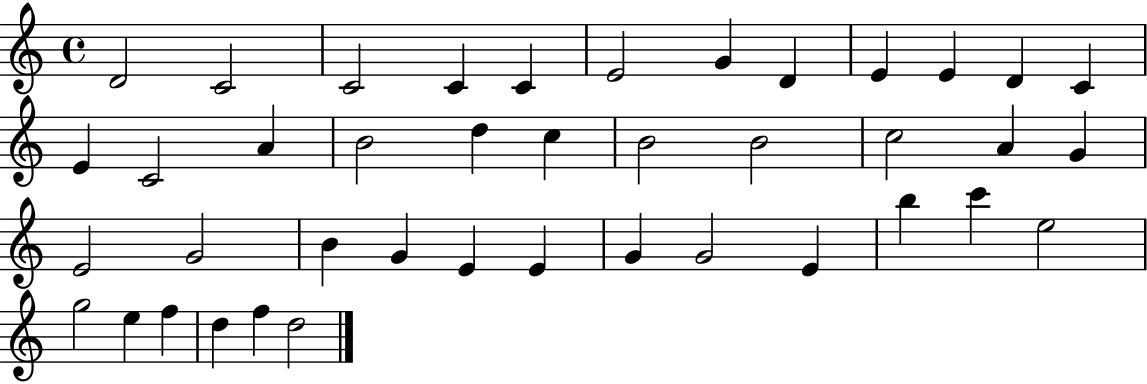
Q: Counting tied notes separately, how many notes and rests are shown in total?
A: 41